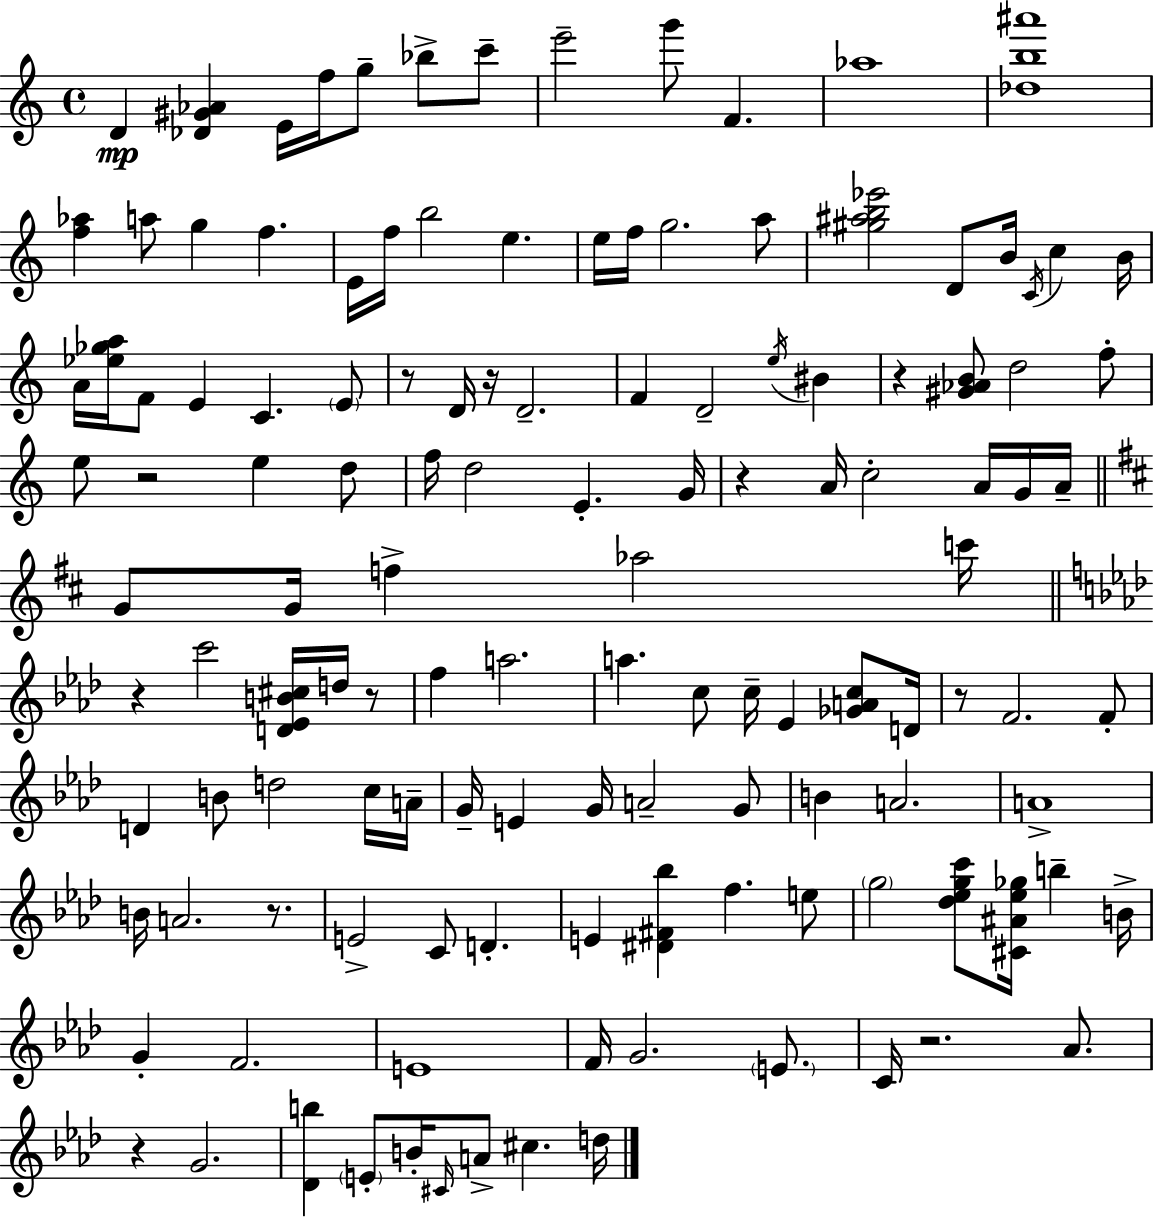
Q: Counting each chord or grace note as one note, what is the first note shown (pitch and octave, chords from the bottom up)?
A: D4